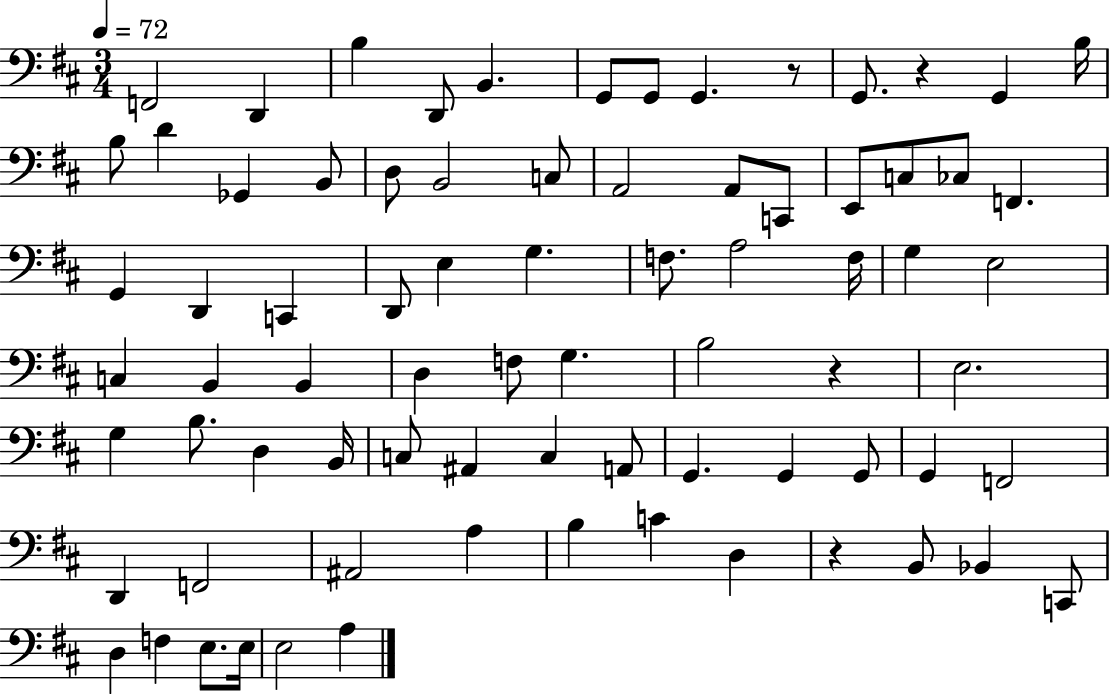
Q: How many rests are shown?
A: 4